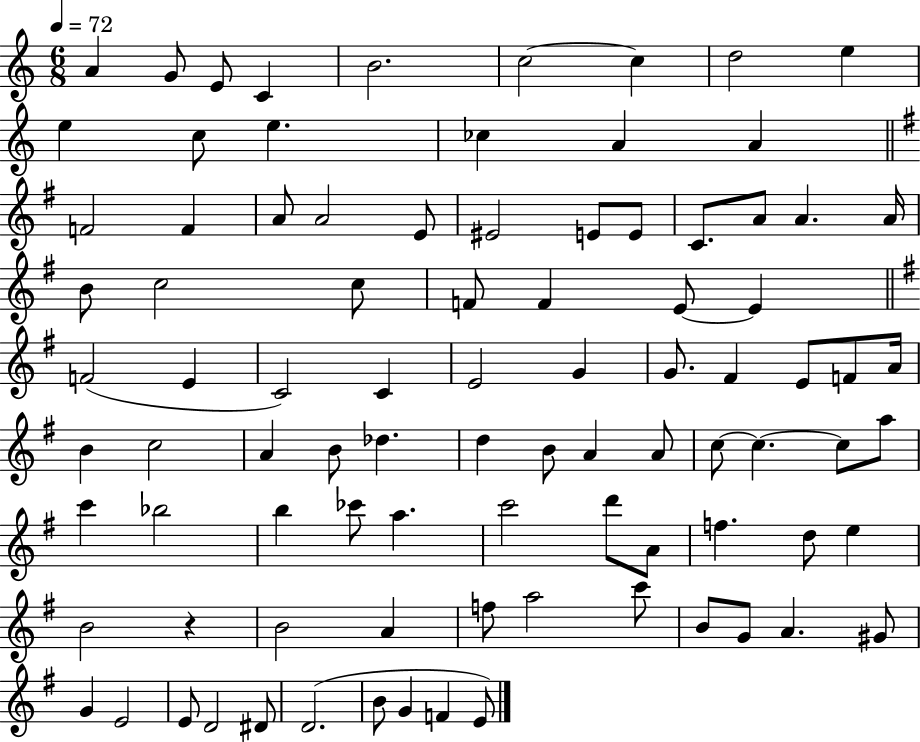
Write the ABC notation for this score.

X:1
T:
M:6/8
L:1/8
Q:1/4=72
K:C
A2 G E C2 | B6 | c4- c2 | d4 e2 |
e2 c e3 | _c2 A2 A2 ||
K:G
=F4 =F2 | A A4 E | ^E4 =E =E | C3/2 A A3 A/2 |
B c4 c | =F =F2 E- E2 ||
K:Em
(=F4 E2 | C4) C2 | E4 G2 | G3/2 F2 E =F A/2 |
B2 c4 | A2 B _d3 | d2 B A2 A | c- c3- c a |
c'2 _b4 | b2 _c' a3 | c'4 d' A | =f3 d e2 |
B4 z2 | B4 A2 | =f a4 c' | B G A3 ^G |
G2 E4 | E D4 ^D | (D6 | B G2 =F2 E) |]